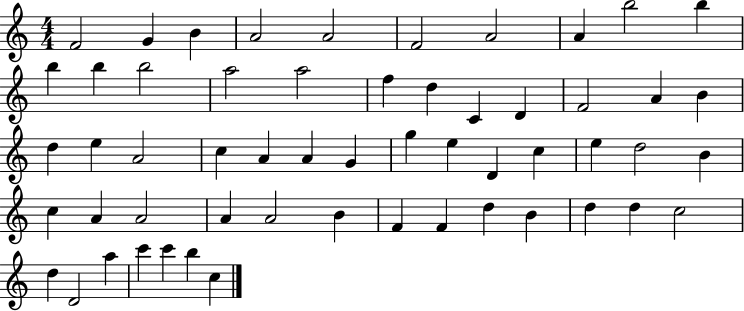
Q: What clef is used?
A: treble